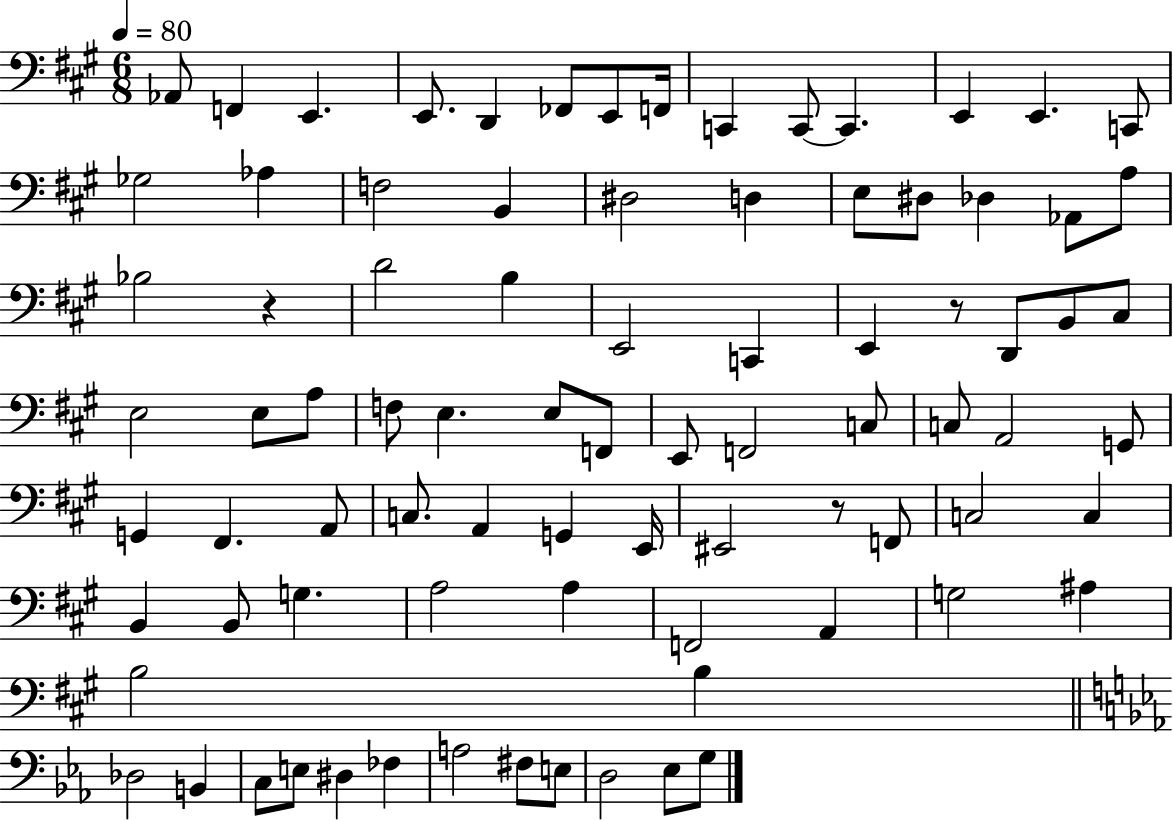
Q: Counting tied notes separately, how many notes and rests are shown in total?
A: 84